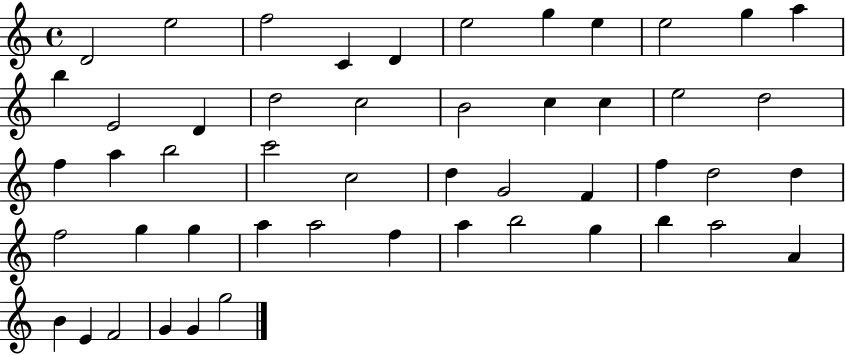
D4/h E5/h F5/h C4/q D4/q E5/h G5/q E5/q E5/h G5/q A5/q B5/q E4/h D4/q D5/h C5/h B4/h C5/q C5/q E5/h D5/h F5/q A5/q B5/h C6/h C5/h D5/q G4/h F4/q F5/q D5/h D5/q F5/h G5/q G5/q A5/q A5/h F5/q A5/q B5/h G5/q B5/q A5/h A4/q B4/q E4/q F4/h G4/q G4/q G5/h